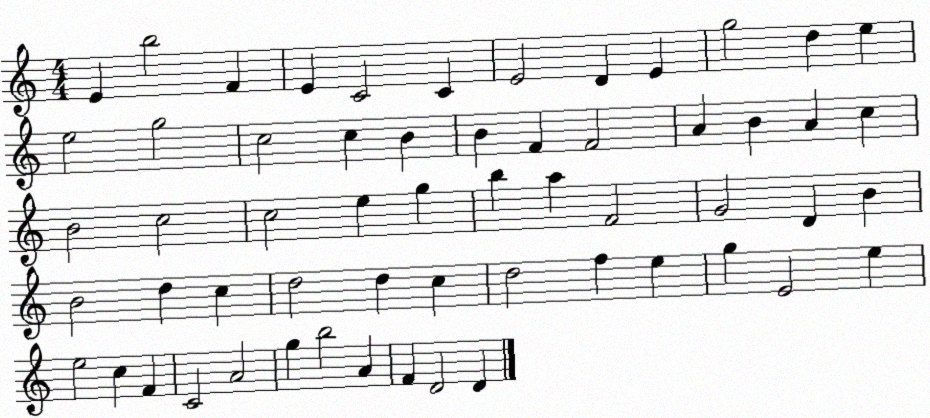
X:1
T:
M:4/4
L:1/8
K:C
E2 b4 F2 | E2 C4 C2 | E4 D2 E2 | g4 d2 e2 |
e4 g4 | c4 c2 B2 | B2 F2 F4 | A2 B2 A2 c2 |
B4 c4 | c4 e2 g2 | b2 a2 F4 | G4 D2 B2 |
B4 d2 c2 | d4 d2 c2 | d4 f2 e2 | g2 E4 e2 |
e4 c2 F2 | C4 A4 | g2 b4 A2 | F2 D4 D2 |]